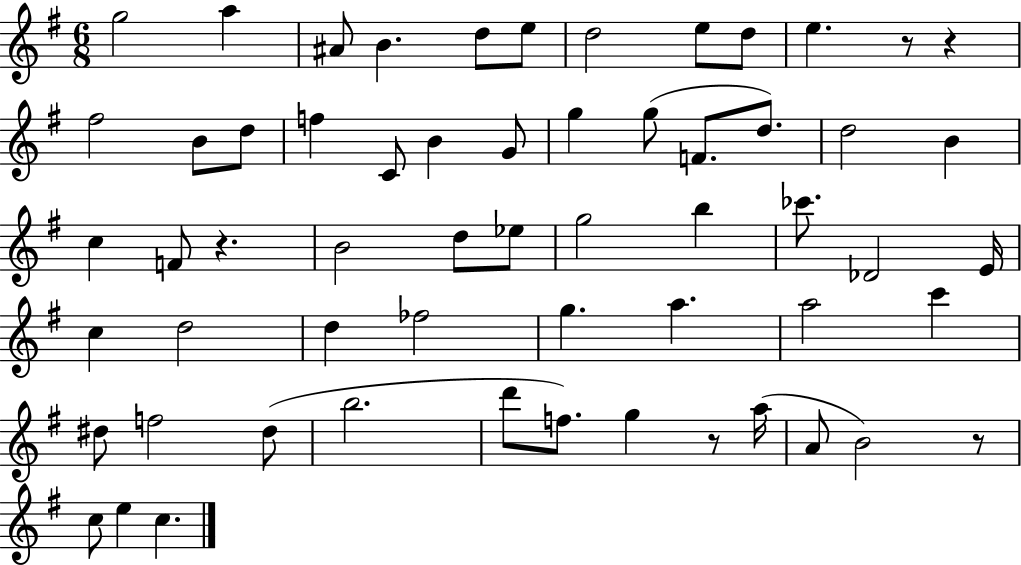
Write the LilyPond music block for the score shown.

{
  \clef treble
  \numericTimeSignature
  \time 6/8
  \key g \major
  g''2 a''4 | ais'8 b'4. d''8 e''8 | d''2 e''8 d''8 | e''4. r8 r4 | \break fis''2 b'8 d''8 | f''4 c'8 b'4 g'8 | g''4 g''8( f'8. d''8.) | d''2 b'4 | \break c''4 f'8 r4. | b'2 d''8 ees''8 | g''2 b''4 | ces'''8. des'2 e'16 | \break c''4 d''2 | d''4 fes''2 | g''4. a''4. | a''2 c'''4 | \break dis''8 f''2 dis''8( | b''2. | d'''8 f''8.) g''4 r8 a''16( | a'8 b'2) r8 | \break c''8 e''4 c''4. | \bar "|."
}